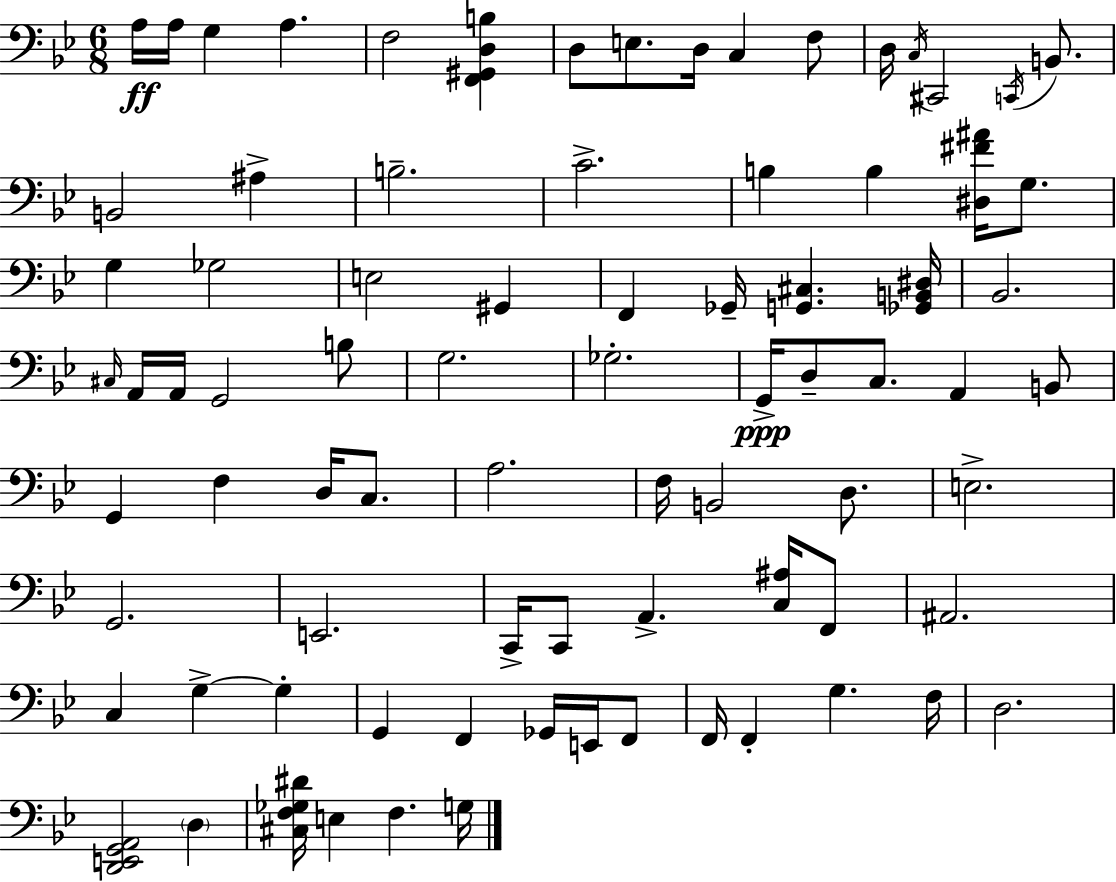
X:1
T:
M:6/8
L:1/8
K:Bb clef=bass
!ff!A,/2 A,/2 G,2 A,3 | F,4 [F,,^G,,D,=B,]2 | D, =E,3/2 D,/2 C,2 F, | D,/2 {/C,/2} ^C,,4 {/=C,,/2} =B,,3/2 |
=B,,4 !accent!^A,2 | !tenuto!=B,6 | !accent!C6 | =B,2 =B,2 [^D,^F^A]/2 G,3/2 |
G,2 _G,4 | =E,4 ^G,,2 | F,,2 !tenuto!_G,,/2 [=G,,^C,]3 [_G,,=B,,^D,]/2 | B,,6 |
{^C,/2} A,,/2 A,,/2 G,,4 =B, | G,6 | ._G,6 | !ppp!!accent!G,,/2 !tenuto!D, C,3/2 A,,2 =B,, |
G,,2 F,2 D,/2 C,3/2 | A,6 | F,/2 =B,,4 D,3/2 | !accent!=E,6 |
G,,6 | =E,,6 | !accent!C,,/2 C,, !accent!A,,3 [C,^A,]/2 F,, | ^A,,6 |
C,2 !accent!G,2- .G,2 | G,,2 F,,2 _G,,/2 =E,,/2 F,, | F,,/2 .F,,2 G,3 F,/2 | D,6 |
[D,,=E,,G,,A,,]4 D,2 | [^C,F,_G,^D]/2 =E,2 F,3 =G,/2 |]